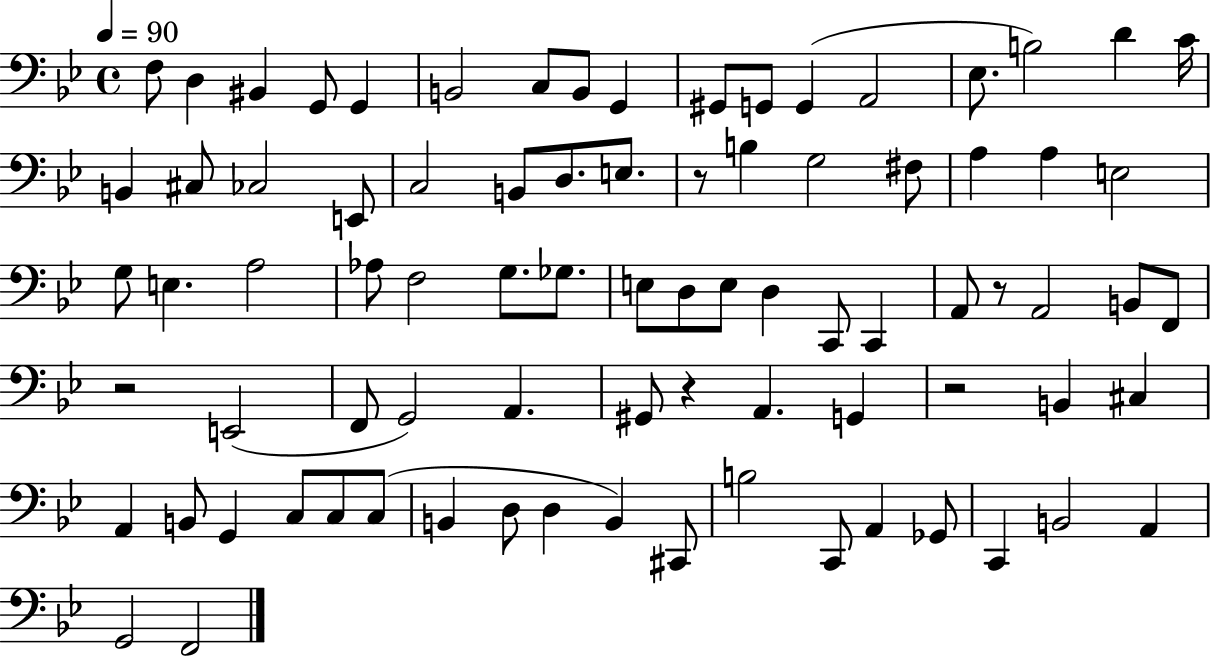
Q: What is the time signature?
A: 4/4